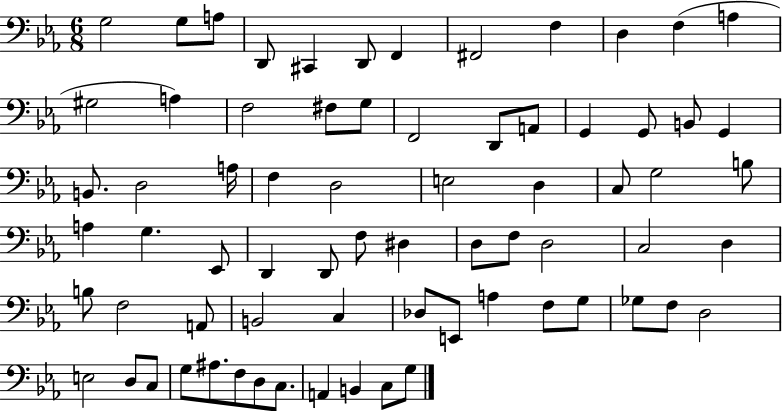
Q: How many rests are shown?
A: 0